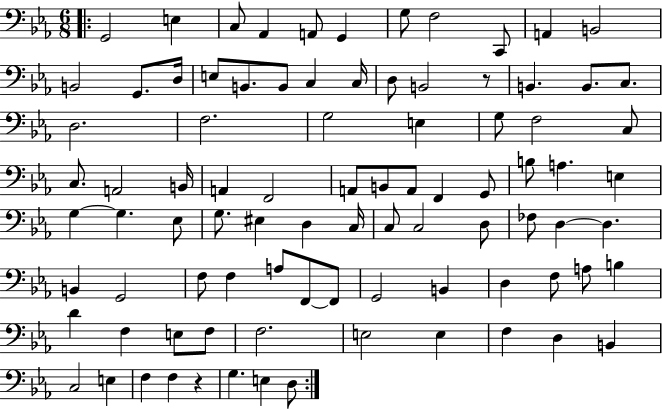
{
  \clef bass
  \numericTimeSignature
  \time 6/8
  \key ees \major
  \repeat volta 2 { \bar ".|:" g,2 e4 | c8 aes,4 a,8 g,4 | g8 f2 c,8 | a,4 b,2 | \break b,2 g,8. d16 | e8 b,8. b,8 c4 c16 | d8 b,2 r8 | b,4. b,8. c8. | \break d2. | f2. | g2 e4 | g8 f2 c8 | \break c8. a,2 b,16 | a,4 f,2 | a,8 b,8 a,8 f,4 g,8 | b8 a4. e4 | \break g4~ g4. ees8 | g8. eis4 d4 c16 | c8 c2 d8 | fes8 d4~ d4. | \break b,4 g,2 | f8 f4 a8 f,8~ f,8 | g,2 b,4 | d4 f8 a8 b4 | \break d'4 f4 e8 f8 | f2. | e2 e4 | f4 d4 b,4 | \break c2 e4 | f4 f4 r4 | g4. e4 d8 | }
}